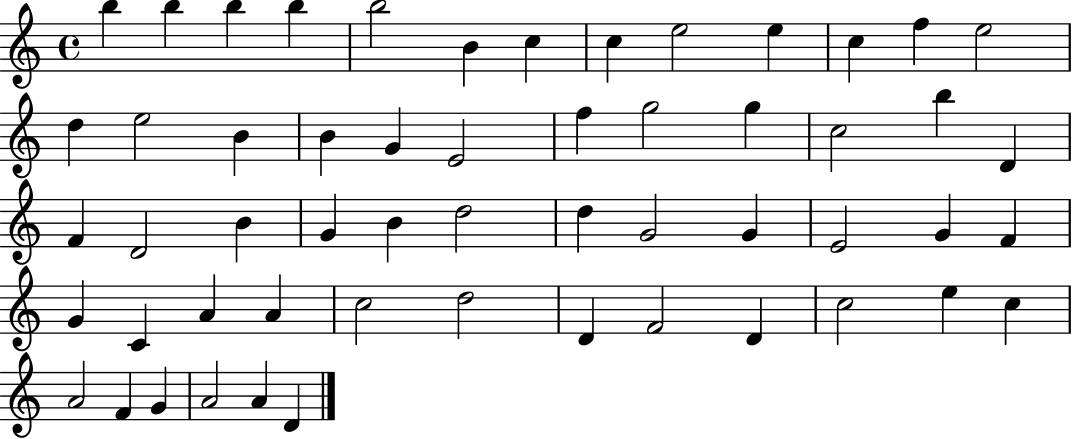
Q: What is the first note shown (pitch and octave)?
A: B5